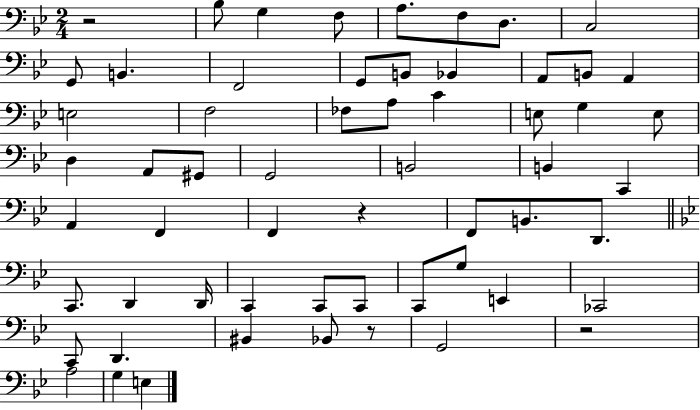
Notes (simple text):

R/h Bb3/e G3/q F3/e A3/e. F3/e D3/e. C3/h G2/e B2/q. F2/h G2/e B2/e Bb2/q A2/e B2/e A2/q E3/h F3/h Fb3/e A3/e C4/q E3/e G3/q E3/e D3/q A2/e G#2/e G2/h B2/h B2/q C2/q A2/q F2/q F2/q R/q F2/e B2/e. D2/e. C2/e. D2/q D2/s C2/q C2/e C2/e C2/e G3/e E2/q Cb2/h C2/e D2/q. B#2/q Bb2/e R/e G2/h R/h A3/h G3/q E3/q